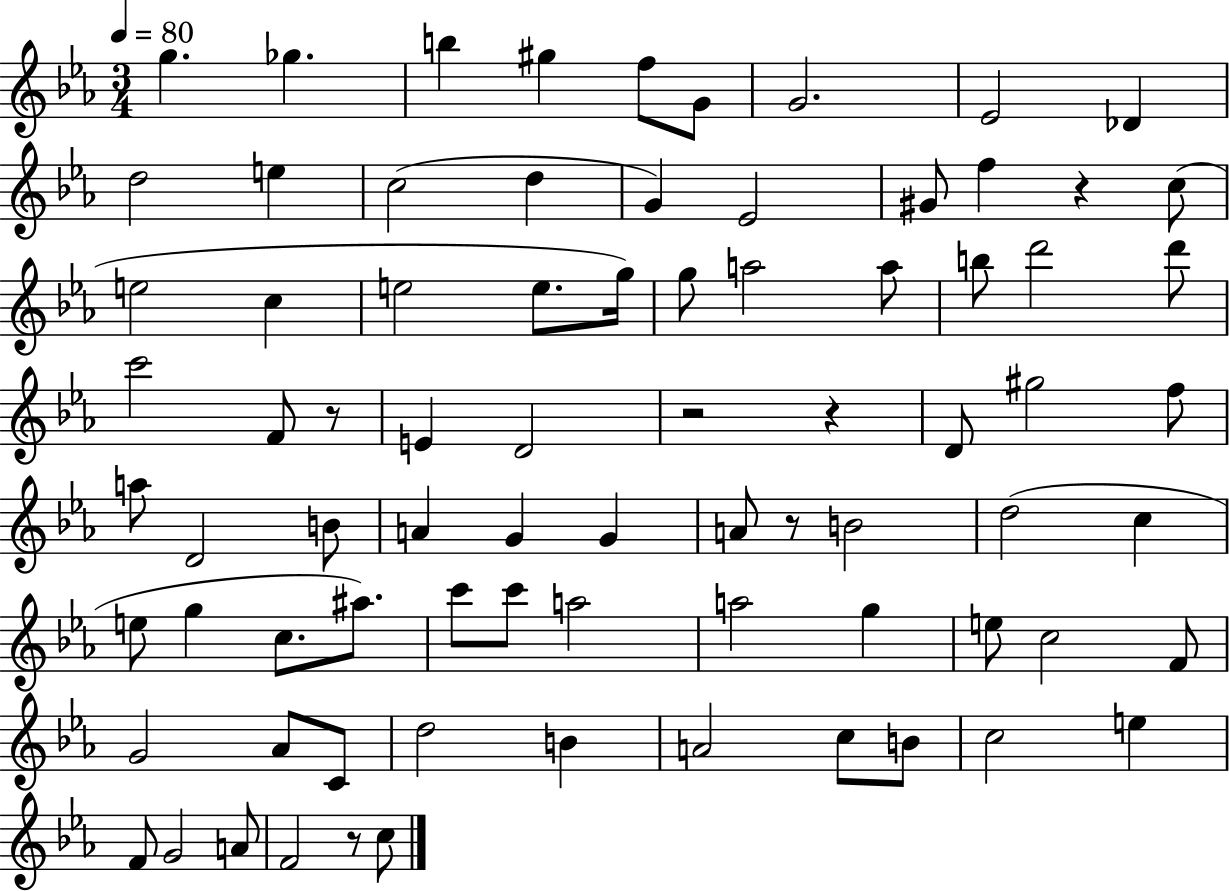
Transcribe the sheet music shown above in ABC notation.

X:1
T:
M:3/4
L:1/8
Q:1/4=80
K:Eb
g3 _g3 | =b2 ^g2 f =G | G6 | E4 _D2 |
d4 =e2 | (c4 d2 | G2) E4 | ^G f2 z2 (c |
=e4 c2 | =e4 =e3/2 g/2) | g =a4 =a | =b d'4 d' |
c'4 F z | =E2 D4 | z4 z2 | D ^g4 f |
=a D4 =B | =A2 G2 G2 | =A z =B4 | (d4 c2 |
=e g2 c3/2 ^a3/2) | c' c' =a4 | =a4 g2 | =e c4 F |
G4 A C | d4 =B2 | =A4 c =B | c4 =e2 |
F G4 =A | F4 z c |]